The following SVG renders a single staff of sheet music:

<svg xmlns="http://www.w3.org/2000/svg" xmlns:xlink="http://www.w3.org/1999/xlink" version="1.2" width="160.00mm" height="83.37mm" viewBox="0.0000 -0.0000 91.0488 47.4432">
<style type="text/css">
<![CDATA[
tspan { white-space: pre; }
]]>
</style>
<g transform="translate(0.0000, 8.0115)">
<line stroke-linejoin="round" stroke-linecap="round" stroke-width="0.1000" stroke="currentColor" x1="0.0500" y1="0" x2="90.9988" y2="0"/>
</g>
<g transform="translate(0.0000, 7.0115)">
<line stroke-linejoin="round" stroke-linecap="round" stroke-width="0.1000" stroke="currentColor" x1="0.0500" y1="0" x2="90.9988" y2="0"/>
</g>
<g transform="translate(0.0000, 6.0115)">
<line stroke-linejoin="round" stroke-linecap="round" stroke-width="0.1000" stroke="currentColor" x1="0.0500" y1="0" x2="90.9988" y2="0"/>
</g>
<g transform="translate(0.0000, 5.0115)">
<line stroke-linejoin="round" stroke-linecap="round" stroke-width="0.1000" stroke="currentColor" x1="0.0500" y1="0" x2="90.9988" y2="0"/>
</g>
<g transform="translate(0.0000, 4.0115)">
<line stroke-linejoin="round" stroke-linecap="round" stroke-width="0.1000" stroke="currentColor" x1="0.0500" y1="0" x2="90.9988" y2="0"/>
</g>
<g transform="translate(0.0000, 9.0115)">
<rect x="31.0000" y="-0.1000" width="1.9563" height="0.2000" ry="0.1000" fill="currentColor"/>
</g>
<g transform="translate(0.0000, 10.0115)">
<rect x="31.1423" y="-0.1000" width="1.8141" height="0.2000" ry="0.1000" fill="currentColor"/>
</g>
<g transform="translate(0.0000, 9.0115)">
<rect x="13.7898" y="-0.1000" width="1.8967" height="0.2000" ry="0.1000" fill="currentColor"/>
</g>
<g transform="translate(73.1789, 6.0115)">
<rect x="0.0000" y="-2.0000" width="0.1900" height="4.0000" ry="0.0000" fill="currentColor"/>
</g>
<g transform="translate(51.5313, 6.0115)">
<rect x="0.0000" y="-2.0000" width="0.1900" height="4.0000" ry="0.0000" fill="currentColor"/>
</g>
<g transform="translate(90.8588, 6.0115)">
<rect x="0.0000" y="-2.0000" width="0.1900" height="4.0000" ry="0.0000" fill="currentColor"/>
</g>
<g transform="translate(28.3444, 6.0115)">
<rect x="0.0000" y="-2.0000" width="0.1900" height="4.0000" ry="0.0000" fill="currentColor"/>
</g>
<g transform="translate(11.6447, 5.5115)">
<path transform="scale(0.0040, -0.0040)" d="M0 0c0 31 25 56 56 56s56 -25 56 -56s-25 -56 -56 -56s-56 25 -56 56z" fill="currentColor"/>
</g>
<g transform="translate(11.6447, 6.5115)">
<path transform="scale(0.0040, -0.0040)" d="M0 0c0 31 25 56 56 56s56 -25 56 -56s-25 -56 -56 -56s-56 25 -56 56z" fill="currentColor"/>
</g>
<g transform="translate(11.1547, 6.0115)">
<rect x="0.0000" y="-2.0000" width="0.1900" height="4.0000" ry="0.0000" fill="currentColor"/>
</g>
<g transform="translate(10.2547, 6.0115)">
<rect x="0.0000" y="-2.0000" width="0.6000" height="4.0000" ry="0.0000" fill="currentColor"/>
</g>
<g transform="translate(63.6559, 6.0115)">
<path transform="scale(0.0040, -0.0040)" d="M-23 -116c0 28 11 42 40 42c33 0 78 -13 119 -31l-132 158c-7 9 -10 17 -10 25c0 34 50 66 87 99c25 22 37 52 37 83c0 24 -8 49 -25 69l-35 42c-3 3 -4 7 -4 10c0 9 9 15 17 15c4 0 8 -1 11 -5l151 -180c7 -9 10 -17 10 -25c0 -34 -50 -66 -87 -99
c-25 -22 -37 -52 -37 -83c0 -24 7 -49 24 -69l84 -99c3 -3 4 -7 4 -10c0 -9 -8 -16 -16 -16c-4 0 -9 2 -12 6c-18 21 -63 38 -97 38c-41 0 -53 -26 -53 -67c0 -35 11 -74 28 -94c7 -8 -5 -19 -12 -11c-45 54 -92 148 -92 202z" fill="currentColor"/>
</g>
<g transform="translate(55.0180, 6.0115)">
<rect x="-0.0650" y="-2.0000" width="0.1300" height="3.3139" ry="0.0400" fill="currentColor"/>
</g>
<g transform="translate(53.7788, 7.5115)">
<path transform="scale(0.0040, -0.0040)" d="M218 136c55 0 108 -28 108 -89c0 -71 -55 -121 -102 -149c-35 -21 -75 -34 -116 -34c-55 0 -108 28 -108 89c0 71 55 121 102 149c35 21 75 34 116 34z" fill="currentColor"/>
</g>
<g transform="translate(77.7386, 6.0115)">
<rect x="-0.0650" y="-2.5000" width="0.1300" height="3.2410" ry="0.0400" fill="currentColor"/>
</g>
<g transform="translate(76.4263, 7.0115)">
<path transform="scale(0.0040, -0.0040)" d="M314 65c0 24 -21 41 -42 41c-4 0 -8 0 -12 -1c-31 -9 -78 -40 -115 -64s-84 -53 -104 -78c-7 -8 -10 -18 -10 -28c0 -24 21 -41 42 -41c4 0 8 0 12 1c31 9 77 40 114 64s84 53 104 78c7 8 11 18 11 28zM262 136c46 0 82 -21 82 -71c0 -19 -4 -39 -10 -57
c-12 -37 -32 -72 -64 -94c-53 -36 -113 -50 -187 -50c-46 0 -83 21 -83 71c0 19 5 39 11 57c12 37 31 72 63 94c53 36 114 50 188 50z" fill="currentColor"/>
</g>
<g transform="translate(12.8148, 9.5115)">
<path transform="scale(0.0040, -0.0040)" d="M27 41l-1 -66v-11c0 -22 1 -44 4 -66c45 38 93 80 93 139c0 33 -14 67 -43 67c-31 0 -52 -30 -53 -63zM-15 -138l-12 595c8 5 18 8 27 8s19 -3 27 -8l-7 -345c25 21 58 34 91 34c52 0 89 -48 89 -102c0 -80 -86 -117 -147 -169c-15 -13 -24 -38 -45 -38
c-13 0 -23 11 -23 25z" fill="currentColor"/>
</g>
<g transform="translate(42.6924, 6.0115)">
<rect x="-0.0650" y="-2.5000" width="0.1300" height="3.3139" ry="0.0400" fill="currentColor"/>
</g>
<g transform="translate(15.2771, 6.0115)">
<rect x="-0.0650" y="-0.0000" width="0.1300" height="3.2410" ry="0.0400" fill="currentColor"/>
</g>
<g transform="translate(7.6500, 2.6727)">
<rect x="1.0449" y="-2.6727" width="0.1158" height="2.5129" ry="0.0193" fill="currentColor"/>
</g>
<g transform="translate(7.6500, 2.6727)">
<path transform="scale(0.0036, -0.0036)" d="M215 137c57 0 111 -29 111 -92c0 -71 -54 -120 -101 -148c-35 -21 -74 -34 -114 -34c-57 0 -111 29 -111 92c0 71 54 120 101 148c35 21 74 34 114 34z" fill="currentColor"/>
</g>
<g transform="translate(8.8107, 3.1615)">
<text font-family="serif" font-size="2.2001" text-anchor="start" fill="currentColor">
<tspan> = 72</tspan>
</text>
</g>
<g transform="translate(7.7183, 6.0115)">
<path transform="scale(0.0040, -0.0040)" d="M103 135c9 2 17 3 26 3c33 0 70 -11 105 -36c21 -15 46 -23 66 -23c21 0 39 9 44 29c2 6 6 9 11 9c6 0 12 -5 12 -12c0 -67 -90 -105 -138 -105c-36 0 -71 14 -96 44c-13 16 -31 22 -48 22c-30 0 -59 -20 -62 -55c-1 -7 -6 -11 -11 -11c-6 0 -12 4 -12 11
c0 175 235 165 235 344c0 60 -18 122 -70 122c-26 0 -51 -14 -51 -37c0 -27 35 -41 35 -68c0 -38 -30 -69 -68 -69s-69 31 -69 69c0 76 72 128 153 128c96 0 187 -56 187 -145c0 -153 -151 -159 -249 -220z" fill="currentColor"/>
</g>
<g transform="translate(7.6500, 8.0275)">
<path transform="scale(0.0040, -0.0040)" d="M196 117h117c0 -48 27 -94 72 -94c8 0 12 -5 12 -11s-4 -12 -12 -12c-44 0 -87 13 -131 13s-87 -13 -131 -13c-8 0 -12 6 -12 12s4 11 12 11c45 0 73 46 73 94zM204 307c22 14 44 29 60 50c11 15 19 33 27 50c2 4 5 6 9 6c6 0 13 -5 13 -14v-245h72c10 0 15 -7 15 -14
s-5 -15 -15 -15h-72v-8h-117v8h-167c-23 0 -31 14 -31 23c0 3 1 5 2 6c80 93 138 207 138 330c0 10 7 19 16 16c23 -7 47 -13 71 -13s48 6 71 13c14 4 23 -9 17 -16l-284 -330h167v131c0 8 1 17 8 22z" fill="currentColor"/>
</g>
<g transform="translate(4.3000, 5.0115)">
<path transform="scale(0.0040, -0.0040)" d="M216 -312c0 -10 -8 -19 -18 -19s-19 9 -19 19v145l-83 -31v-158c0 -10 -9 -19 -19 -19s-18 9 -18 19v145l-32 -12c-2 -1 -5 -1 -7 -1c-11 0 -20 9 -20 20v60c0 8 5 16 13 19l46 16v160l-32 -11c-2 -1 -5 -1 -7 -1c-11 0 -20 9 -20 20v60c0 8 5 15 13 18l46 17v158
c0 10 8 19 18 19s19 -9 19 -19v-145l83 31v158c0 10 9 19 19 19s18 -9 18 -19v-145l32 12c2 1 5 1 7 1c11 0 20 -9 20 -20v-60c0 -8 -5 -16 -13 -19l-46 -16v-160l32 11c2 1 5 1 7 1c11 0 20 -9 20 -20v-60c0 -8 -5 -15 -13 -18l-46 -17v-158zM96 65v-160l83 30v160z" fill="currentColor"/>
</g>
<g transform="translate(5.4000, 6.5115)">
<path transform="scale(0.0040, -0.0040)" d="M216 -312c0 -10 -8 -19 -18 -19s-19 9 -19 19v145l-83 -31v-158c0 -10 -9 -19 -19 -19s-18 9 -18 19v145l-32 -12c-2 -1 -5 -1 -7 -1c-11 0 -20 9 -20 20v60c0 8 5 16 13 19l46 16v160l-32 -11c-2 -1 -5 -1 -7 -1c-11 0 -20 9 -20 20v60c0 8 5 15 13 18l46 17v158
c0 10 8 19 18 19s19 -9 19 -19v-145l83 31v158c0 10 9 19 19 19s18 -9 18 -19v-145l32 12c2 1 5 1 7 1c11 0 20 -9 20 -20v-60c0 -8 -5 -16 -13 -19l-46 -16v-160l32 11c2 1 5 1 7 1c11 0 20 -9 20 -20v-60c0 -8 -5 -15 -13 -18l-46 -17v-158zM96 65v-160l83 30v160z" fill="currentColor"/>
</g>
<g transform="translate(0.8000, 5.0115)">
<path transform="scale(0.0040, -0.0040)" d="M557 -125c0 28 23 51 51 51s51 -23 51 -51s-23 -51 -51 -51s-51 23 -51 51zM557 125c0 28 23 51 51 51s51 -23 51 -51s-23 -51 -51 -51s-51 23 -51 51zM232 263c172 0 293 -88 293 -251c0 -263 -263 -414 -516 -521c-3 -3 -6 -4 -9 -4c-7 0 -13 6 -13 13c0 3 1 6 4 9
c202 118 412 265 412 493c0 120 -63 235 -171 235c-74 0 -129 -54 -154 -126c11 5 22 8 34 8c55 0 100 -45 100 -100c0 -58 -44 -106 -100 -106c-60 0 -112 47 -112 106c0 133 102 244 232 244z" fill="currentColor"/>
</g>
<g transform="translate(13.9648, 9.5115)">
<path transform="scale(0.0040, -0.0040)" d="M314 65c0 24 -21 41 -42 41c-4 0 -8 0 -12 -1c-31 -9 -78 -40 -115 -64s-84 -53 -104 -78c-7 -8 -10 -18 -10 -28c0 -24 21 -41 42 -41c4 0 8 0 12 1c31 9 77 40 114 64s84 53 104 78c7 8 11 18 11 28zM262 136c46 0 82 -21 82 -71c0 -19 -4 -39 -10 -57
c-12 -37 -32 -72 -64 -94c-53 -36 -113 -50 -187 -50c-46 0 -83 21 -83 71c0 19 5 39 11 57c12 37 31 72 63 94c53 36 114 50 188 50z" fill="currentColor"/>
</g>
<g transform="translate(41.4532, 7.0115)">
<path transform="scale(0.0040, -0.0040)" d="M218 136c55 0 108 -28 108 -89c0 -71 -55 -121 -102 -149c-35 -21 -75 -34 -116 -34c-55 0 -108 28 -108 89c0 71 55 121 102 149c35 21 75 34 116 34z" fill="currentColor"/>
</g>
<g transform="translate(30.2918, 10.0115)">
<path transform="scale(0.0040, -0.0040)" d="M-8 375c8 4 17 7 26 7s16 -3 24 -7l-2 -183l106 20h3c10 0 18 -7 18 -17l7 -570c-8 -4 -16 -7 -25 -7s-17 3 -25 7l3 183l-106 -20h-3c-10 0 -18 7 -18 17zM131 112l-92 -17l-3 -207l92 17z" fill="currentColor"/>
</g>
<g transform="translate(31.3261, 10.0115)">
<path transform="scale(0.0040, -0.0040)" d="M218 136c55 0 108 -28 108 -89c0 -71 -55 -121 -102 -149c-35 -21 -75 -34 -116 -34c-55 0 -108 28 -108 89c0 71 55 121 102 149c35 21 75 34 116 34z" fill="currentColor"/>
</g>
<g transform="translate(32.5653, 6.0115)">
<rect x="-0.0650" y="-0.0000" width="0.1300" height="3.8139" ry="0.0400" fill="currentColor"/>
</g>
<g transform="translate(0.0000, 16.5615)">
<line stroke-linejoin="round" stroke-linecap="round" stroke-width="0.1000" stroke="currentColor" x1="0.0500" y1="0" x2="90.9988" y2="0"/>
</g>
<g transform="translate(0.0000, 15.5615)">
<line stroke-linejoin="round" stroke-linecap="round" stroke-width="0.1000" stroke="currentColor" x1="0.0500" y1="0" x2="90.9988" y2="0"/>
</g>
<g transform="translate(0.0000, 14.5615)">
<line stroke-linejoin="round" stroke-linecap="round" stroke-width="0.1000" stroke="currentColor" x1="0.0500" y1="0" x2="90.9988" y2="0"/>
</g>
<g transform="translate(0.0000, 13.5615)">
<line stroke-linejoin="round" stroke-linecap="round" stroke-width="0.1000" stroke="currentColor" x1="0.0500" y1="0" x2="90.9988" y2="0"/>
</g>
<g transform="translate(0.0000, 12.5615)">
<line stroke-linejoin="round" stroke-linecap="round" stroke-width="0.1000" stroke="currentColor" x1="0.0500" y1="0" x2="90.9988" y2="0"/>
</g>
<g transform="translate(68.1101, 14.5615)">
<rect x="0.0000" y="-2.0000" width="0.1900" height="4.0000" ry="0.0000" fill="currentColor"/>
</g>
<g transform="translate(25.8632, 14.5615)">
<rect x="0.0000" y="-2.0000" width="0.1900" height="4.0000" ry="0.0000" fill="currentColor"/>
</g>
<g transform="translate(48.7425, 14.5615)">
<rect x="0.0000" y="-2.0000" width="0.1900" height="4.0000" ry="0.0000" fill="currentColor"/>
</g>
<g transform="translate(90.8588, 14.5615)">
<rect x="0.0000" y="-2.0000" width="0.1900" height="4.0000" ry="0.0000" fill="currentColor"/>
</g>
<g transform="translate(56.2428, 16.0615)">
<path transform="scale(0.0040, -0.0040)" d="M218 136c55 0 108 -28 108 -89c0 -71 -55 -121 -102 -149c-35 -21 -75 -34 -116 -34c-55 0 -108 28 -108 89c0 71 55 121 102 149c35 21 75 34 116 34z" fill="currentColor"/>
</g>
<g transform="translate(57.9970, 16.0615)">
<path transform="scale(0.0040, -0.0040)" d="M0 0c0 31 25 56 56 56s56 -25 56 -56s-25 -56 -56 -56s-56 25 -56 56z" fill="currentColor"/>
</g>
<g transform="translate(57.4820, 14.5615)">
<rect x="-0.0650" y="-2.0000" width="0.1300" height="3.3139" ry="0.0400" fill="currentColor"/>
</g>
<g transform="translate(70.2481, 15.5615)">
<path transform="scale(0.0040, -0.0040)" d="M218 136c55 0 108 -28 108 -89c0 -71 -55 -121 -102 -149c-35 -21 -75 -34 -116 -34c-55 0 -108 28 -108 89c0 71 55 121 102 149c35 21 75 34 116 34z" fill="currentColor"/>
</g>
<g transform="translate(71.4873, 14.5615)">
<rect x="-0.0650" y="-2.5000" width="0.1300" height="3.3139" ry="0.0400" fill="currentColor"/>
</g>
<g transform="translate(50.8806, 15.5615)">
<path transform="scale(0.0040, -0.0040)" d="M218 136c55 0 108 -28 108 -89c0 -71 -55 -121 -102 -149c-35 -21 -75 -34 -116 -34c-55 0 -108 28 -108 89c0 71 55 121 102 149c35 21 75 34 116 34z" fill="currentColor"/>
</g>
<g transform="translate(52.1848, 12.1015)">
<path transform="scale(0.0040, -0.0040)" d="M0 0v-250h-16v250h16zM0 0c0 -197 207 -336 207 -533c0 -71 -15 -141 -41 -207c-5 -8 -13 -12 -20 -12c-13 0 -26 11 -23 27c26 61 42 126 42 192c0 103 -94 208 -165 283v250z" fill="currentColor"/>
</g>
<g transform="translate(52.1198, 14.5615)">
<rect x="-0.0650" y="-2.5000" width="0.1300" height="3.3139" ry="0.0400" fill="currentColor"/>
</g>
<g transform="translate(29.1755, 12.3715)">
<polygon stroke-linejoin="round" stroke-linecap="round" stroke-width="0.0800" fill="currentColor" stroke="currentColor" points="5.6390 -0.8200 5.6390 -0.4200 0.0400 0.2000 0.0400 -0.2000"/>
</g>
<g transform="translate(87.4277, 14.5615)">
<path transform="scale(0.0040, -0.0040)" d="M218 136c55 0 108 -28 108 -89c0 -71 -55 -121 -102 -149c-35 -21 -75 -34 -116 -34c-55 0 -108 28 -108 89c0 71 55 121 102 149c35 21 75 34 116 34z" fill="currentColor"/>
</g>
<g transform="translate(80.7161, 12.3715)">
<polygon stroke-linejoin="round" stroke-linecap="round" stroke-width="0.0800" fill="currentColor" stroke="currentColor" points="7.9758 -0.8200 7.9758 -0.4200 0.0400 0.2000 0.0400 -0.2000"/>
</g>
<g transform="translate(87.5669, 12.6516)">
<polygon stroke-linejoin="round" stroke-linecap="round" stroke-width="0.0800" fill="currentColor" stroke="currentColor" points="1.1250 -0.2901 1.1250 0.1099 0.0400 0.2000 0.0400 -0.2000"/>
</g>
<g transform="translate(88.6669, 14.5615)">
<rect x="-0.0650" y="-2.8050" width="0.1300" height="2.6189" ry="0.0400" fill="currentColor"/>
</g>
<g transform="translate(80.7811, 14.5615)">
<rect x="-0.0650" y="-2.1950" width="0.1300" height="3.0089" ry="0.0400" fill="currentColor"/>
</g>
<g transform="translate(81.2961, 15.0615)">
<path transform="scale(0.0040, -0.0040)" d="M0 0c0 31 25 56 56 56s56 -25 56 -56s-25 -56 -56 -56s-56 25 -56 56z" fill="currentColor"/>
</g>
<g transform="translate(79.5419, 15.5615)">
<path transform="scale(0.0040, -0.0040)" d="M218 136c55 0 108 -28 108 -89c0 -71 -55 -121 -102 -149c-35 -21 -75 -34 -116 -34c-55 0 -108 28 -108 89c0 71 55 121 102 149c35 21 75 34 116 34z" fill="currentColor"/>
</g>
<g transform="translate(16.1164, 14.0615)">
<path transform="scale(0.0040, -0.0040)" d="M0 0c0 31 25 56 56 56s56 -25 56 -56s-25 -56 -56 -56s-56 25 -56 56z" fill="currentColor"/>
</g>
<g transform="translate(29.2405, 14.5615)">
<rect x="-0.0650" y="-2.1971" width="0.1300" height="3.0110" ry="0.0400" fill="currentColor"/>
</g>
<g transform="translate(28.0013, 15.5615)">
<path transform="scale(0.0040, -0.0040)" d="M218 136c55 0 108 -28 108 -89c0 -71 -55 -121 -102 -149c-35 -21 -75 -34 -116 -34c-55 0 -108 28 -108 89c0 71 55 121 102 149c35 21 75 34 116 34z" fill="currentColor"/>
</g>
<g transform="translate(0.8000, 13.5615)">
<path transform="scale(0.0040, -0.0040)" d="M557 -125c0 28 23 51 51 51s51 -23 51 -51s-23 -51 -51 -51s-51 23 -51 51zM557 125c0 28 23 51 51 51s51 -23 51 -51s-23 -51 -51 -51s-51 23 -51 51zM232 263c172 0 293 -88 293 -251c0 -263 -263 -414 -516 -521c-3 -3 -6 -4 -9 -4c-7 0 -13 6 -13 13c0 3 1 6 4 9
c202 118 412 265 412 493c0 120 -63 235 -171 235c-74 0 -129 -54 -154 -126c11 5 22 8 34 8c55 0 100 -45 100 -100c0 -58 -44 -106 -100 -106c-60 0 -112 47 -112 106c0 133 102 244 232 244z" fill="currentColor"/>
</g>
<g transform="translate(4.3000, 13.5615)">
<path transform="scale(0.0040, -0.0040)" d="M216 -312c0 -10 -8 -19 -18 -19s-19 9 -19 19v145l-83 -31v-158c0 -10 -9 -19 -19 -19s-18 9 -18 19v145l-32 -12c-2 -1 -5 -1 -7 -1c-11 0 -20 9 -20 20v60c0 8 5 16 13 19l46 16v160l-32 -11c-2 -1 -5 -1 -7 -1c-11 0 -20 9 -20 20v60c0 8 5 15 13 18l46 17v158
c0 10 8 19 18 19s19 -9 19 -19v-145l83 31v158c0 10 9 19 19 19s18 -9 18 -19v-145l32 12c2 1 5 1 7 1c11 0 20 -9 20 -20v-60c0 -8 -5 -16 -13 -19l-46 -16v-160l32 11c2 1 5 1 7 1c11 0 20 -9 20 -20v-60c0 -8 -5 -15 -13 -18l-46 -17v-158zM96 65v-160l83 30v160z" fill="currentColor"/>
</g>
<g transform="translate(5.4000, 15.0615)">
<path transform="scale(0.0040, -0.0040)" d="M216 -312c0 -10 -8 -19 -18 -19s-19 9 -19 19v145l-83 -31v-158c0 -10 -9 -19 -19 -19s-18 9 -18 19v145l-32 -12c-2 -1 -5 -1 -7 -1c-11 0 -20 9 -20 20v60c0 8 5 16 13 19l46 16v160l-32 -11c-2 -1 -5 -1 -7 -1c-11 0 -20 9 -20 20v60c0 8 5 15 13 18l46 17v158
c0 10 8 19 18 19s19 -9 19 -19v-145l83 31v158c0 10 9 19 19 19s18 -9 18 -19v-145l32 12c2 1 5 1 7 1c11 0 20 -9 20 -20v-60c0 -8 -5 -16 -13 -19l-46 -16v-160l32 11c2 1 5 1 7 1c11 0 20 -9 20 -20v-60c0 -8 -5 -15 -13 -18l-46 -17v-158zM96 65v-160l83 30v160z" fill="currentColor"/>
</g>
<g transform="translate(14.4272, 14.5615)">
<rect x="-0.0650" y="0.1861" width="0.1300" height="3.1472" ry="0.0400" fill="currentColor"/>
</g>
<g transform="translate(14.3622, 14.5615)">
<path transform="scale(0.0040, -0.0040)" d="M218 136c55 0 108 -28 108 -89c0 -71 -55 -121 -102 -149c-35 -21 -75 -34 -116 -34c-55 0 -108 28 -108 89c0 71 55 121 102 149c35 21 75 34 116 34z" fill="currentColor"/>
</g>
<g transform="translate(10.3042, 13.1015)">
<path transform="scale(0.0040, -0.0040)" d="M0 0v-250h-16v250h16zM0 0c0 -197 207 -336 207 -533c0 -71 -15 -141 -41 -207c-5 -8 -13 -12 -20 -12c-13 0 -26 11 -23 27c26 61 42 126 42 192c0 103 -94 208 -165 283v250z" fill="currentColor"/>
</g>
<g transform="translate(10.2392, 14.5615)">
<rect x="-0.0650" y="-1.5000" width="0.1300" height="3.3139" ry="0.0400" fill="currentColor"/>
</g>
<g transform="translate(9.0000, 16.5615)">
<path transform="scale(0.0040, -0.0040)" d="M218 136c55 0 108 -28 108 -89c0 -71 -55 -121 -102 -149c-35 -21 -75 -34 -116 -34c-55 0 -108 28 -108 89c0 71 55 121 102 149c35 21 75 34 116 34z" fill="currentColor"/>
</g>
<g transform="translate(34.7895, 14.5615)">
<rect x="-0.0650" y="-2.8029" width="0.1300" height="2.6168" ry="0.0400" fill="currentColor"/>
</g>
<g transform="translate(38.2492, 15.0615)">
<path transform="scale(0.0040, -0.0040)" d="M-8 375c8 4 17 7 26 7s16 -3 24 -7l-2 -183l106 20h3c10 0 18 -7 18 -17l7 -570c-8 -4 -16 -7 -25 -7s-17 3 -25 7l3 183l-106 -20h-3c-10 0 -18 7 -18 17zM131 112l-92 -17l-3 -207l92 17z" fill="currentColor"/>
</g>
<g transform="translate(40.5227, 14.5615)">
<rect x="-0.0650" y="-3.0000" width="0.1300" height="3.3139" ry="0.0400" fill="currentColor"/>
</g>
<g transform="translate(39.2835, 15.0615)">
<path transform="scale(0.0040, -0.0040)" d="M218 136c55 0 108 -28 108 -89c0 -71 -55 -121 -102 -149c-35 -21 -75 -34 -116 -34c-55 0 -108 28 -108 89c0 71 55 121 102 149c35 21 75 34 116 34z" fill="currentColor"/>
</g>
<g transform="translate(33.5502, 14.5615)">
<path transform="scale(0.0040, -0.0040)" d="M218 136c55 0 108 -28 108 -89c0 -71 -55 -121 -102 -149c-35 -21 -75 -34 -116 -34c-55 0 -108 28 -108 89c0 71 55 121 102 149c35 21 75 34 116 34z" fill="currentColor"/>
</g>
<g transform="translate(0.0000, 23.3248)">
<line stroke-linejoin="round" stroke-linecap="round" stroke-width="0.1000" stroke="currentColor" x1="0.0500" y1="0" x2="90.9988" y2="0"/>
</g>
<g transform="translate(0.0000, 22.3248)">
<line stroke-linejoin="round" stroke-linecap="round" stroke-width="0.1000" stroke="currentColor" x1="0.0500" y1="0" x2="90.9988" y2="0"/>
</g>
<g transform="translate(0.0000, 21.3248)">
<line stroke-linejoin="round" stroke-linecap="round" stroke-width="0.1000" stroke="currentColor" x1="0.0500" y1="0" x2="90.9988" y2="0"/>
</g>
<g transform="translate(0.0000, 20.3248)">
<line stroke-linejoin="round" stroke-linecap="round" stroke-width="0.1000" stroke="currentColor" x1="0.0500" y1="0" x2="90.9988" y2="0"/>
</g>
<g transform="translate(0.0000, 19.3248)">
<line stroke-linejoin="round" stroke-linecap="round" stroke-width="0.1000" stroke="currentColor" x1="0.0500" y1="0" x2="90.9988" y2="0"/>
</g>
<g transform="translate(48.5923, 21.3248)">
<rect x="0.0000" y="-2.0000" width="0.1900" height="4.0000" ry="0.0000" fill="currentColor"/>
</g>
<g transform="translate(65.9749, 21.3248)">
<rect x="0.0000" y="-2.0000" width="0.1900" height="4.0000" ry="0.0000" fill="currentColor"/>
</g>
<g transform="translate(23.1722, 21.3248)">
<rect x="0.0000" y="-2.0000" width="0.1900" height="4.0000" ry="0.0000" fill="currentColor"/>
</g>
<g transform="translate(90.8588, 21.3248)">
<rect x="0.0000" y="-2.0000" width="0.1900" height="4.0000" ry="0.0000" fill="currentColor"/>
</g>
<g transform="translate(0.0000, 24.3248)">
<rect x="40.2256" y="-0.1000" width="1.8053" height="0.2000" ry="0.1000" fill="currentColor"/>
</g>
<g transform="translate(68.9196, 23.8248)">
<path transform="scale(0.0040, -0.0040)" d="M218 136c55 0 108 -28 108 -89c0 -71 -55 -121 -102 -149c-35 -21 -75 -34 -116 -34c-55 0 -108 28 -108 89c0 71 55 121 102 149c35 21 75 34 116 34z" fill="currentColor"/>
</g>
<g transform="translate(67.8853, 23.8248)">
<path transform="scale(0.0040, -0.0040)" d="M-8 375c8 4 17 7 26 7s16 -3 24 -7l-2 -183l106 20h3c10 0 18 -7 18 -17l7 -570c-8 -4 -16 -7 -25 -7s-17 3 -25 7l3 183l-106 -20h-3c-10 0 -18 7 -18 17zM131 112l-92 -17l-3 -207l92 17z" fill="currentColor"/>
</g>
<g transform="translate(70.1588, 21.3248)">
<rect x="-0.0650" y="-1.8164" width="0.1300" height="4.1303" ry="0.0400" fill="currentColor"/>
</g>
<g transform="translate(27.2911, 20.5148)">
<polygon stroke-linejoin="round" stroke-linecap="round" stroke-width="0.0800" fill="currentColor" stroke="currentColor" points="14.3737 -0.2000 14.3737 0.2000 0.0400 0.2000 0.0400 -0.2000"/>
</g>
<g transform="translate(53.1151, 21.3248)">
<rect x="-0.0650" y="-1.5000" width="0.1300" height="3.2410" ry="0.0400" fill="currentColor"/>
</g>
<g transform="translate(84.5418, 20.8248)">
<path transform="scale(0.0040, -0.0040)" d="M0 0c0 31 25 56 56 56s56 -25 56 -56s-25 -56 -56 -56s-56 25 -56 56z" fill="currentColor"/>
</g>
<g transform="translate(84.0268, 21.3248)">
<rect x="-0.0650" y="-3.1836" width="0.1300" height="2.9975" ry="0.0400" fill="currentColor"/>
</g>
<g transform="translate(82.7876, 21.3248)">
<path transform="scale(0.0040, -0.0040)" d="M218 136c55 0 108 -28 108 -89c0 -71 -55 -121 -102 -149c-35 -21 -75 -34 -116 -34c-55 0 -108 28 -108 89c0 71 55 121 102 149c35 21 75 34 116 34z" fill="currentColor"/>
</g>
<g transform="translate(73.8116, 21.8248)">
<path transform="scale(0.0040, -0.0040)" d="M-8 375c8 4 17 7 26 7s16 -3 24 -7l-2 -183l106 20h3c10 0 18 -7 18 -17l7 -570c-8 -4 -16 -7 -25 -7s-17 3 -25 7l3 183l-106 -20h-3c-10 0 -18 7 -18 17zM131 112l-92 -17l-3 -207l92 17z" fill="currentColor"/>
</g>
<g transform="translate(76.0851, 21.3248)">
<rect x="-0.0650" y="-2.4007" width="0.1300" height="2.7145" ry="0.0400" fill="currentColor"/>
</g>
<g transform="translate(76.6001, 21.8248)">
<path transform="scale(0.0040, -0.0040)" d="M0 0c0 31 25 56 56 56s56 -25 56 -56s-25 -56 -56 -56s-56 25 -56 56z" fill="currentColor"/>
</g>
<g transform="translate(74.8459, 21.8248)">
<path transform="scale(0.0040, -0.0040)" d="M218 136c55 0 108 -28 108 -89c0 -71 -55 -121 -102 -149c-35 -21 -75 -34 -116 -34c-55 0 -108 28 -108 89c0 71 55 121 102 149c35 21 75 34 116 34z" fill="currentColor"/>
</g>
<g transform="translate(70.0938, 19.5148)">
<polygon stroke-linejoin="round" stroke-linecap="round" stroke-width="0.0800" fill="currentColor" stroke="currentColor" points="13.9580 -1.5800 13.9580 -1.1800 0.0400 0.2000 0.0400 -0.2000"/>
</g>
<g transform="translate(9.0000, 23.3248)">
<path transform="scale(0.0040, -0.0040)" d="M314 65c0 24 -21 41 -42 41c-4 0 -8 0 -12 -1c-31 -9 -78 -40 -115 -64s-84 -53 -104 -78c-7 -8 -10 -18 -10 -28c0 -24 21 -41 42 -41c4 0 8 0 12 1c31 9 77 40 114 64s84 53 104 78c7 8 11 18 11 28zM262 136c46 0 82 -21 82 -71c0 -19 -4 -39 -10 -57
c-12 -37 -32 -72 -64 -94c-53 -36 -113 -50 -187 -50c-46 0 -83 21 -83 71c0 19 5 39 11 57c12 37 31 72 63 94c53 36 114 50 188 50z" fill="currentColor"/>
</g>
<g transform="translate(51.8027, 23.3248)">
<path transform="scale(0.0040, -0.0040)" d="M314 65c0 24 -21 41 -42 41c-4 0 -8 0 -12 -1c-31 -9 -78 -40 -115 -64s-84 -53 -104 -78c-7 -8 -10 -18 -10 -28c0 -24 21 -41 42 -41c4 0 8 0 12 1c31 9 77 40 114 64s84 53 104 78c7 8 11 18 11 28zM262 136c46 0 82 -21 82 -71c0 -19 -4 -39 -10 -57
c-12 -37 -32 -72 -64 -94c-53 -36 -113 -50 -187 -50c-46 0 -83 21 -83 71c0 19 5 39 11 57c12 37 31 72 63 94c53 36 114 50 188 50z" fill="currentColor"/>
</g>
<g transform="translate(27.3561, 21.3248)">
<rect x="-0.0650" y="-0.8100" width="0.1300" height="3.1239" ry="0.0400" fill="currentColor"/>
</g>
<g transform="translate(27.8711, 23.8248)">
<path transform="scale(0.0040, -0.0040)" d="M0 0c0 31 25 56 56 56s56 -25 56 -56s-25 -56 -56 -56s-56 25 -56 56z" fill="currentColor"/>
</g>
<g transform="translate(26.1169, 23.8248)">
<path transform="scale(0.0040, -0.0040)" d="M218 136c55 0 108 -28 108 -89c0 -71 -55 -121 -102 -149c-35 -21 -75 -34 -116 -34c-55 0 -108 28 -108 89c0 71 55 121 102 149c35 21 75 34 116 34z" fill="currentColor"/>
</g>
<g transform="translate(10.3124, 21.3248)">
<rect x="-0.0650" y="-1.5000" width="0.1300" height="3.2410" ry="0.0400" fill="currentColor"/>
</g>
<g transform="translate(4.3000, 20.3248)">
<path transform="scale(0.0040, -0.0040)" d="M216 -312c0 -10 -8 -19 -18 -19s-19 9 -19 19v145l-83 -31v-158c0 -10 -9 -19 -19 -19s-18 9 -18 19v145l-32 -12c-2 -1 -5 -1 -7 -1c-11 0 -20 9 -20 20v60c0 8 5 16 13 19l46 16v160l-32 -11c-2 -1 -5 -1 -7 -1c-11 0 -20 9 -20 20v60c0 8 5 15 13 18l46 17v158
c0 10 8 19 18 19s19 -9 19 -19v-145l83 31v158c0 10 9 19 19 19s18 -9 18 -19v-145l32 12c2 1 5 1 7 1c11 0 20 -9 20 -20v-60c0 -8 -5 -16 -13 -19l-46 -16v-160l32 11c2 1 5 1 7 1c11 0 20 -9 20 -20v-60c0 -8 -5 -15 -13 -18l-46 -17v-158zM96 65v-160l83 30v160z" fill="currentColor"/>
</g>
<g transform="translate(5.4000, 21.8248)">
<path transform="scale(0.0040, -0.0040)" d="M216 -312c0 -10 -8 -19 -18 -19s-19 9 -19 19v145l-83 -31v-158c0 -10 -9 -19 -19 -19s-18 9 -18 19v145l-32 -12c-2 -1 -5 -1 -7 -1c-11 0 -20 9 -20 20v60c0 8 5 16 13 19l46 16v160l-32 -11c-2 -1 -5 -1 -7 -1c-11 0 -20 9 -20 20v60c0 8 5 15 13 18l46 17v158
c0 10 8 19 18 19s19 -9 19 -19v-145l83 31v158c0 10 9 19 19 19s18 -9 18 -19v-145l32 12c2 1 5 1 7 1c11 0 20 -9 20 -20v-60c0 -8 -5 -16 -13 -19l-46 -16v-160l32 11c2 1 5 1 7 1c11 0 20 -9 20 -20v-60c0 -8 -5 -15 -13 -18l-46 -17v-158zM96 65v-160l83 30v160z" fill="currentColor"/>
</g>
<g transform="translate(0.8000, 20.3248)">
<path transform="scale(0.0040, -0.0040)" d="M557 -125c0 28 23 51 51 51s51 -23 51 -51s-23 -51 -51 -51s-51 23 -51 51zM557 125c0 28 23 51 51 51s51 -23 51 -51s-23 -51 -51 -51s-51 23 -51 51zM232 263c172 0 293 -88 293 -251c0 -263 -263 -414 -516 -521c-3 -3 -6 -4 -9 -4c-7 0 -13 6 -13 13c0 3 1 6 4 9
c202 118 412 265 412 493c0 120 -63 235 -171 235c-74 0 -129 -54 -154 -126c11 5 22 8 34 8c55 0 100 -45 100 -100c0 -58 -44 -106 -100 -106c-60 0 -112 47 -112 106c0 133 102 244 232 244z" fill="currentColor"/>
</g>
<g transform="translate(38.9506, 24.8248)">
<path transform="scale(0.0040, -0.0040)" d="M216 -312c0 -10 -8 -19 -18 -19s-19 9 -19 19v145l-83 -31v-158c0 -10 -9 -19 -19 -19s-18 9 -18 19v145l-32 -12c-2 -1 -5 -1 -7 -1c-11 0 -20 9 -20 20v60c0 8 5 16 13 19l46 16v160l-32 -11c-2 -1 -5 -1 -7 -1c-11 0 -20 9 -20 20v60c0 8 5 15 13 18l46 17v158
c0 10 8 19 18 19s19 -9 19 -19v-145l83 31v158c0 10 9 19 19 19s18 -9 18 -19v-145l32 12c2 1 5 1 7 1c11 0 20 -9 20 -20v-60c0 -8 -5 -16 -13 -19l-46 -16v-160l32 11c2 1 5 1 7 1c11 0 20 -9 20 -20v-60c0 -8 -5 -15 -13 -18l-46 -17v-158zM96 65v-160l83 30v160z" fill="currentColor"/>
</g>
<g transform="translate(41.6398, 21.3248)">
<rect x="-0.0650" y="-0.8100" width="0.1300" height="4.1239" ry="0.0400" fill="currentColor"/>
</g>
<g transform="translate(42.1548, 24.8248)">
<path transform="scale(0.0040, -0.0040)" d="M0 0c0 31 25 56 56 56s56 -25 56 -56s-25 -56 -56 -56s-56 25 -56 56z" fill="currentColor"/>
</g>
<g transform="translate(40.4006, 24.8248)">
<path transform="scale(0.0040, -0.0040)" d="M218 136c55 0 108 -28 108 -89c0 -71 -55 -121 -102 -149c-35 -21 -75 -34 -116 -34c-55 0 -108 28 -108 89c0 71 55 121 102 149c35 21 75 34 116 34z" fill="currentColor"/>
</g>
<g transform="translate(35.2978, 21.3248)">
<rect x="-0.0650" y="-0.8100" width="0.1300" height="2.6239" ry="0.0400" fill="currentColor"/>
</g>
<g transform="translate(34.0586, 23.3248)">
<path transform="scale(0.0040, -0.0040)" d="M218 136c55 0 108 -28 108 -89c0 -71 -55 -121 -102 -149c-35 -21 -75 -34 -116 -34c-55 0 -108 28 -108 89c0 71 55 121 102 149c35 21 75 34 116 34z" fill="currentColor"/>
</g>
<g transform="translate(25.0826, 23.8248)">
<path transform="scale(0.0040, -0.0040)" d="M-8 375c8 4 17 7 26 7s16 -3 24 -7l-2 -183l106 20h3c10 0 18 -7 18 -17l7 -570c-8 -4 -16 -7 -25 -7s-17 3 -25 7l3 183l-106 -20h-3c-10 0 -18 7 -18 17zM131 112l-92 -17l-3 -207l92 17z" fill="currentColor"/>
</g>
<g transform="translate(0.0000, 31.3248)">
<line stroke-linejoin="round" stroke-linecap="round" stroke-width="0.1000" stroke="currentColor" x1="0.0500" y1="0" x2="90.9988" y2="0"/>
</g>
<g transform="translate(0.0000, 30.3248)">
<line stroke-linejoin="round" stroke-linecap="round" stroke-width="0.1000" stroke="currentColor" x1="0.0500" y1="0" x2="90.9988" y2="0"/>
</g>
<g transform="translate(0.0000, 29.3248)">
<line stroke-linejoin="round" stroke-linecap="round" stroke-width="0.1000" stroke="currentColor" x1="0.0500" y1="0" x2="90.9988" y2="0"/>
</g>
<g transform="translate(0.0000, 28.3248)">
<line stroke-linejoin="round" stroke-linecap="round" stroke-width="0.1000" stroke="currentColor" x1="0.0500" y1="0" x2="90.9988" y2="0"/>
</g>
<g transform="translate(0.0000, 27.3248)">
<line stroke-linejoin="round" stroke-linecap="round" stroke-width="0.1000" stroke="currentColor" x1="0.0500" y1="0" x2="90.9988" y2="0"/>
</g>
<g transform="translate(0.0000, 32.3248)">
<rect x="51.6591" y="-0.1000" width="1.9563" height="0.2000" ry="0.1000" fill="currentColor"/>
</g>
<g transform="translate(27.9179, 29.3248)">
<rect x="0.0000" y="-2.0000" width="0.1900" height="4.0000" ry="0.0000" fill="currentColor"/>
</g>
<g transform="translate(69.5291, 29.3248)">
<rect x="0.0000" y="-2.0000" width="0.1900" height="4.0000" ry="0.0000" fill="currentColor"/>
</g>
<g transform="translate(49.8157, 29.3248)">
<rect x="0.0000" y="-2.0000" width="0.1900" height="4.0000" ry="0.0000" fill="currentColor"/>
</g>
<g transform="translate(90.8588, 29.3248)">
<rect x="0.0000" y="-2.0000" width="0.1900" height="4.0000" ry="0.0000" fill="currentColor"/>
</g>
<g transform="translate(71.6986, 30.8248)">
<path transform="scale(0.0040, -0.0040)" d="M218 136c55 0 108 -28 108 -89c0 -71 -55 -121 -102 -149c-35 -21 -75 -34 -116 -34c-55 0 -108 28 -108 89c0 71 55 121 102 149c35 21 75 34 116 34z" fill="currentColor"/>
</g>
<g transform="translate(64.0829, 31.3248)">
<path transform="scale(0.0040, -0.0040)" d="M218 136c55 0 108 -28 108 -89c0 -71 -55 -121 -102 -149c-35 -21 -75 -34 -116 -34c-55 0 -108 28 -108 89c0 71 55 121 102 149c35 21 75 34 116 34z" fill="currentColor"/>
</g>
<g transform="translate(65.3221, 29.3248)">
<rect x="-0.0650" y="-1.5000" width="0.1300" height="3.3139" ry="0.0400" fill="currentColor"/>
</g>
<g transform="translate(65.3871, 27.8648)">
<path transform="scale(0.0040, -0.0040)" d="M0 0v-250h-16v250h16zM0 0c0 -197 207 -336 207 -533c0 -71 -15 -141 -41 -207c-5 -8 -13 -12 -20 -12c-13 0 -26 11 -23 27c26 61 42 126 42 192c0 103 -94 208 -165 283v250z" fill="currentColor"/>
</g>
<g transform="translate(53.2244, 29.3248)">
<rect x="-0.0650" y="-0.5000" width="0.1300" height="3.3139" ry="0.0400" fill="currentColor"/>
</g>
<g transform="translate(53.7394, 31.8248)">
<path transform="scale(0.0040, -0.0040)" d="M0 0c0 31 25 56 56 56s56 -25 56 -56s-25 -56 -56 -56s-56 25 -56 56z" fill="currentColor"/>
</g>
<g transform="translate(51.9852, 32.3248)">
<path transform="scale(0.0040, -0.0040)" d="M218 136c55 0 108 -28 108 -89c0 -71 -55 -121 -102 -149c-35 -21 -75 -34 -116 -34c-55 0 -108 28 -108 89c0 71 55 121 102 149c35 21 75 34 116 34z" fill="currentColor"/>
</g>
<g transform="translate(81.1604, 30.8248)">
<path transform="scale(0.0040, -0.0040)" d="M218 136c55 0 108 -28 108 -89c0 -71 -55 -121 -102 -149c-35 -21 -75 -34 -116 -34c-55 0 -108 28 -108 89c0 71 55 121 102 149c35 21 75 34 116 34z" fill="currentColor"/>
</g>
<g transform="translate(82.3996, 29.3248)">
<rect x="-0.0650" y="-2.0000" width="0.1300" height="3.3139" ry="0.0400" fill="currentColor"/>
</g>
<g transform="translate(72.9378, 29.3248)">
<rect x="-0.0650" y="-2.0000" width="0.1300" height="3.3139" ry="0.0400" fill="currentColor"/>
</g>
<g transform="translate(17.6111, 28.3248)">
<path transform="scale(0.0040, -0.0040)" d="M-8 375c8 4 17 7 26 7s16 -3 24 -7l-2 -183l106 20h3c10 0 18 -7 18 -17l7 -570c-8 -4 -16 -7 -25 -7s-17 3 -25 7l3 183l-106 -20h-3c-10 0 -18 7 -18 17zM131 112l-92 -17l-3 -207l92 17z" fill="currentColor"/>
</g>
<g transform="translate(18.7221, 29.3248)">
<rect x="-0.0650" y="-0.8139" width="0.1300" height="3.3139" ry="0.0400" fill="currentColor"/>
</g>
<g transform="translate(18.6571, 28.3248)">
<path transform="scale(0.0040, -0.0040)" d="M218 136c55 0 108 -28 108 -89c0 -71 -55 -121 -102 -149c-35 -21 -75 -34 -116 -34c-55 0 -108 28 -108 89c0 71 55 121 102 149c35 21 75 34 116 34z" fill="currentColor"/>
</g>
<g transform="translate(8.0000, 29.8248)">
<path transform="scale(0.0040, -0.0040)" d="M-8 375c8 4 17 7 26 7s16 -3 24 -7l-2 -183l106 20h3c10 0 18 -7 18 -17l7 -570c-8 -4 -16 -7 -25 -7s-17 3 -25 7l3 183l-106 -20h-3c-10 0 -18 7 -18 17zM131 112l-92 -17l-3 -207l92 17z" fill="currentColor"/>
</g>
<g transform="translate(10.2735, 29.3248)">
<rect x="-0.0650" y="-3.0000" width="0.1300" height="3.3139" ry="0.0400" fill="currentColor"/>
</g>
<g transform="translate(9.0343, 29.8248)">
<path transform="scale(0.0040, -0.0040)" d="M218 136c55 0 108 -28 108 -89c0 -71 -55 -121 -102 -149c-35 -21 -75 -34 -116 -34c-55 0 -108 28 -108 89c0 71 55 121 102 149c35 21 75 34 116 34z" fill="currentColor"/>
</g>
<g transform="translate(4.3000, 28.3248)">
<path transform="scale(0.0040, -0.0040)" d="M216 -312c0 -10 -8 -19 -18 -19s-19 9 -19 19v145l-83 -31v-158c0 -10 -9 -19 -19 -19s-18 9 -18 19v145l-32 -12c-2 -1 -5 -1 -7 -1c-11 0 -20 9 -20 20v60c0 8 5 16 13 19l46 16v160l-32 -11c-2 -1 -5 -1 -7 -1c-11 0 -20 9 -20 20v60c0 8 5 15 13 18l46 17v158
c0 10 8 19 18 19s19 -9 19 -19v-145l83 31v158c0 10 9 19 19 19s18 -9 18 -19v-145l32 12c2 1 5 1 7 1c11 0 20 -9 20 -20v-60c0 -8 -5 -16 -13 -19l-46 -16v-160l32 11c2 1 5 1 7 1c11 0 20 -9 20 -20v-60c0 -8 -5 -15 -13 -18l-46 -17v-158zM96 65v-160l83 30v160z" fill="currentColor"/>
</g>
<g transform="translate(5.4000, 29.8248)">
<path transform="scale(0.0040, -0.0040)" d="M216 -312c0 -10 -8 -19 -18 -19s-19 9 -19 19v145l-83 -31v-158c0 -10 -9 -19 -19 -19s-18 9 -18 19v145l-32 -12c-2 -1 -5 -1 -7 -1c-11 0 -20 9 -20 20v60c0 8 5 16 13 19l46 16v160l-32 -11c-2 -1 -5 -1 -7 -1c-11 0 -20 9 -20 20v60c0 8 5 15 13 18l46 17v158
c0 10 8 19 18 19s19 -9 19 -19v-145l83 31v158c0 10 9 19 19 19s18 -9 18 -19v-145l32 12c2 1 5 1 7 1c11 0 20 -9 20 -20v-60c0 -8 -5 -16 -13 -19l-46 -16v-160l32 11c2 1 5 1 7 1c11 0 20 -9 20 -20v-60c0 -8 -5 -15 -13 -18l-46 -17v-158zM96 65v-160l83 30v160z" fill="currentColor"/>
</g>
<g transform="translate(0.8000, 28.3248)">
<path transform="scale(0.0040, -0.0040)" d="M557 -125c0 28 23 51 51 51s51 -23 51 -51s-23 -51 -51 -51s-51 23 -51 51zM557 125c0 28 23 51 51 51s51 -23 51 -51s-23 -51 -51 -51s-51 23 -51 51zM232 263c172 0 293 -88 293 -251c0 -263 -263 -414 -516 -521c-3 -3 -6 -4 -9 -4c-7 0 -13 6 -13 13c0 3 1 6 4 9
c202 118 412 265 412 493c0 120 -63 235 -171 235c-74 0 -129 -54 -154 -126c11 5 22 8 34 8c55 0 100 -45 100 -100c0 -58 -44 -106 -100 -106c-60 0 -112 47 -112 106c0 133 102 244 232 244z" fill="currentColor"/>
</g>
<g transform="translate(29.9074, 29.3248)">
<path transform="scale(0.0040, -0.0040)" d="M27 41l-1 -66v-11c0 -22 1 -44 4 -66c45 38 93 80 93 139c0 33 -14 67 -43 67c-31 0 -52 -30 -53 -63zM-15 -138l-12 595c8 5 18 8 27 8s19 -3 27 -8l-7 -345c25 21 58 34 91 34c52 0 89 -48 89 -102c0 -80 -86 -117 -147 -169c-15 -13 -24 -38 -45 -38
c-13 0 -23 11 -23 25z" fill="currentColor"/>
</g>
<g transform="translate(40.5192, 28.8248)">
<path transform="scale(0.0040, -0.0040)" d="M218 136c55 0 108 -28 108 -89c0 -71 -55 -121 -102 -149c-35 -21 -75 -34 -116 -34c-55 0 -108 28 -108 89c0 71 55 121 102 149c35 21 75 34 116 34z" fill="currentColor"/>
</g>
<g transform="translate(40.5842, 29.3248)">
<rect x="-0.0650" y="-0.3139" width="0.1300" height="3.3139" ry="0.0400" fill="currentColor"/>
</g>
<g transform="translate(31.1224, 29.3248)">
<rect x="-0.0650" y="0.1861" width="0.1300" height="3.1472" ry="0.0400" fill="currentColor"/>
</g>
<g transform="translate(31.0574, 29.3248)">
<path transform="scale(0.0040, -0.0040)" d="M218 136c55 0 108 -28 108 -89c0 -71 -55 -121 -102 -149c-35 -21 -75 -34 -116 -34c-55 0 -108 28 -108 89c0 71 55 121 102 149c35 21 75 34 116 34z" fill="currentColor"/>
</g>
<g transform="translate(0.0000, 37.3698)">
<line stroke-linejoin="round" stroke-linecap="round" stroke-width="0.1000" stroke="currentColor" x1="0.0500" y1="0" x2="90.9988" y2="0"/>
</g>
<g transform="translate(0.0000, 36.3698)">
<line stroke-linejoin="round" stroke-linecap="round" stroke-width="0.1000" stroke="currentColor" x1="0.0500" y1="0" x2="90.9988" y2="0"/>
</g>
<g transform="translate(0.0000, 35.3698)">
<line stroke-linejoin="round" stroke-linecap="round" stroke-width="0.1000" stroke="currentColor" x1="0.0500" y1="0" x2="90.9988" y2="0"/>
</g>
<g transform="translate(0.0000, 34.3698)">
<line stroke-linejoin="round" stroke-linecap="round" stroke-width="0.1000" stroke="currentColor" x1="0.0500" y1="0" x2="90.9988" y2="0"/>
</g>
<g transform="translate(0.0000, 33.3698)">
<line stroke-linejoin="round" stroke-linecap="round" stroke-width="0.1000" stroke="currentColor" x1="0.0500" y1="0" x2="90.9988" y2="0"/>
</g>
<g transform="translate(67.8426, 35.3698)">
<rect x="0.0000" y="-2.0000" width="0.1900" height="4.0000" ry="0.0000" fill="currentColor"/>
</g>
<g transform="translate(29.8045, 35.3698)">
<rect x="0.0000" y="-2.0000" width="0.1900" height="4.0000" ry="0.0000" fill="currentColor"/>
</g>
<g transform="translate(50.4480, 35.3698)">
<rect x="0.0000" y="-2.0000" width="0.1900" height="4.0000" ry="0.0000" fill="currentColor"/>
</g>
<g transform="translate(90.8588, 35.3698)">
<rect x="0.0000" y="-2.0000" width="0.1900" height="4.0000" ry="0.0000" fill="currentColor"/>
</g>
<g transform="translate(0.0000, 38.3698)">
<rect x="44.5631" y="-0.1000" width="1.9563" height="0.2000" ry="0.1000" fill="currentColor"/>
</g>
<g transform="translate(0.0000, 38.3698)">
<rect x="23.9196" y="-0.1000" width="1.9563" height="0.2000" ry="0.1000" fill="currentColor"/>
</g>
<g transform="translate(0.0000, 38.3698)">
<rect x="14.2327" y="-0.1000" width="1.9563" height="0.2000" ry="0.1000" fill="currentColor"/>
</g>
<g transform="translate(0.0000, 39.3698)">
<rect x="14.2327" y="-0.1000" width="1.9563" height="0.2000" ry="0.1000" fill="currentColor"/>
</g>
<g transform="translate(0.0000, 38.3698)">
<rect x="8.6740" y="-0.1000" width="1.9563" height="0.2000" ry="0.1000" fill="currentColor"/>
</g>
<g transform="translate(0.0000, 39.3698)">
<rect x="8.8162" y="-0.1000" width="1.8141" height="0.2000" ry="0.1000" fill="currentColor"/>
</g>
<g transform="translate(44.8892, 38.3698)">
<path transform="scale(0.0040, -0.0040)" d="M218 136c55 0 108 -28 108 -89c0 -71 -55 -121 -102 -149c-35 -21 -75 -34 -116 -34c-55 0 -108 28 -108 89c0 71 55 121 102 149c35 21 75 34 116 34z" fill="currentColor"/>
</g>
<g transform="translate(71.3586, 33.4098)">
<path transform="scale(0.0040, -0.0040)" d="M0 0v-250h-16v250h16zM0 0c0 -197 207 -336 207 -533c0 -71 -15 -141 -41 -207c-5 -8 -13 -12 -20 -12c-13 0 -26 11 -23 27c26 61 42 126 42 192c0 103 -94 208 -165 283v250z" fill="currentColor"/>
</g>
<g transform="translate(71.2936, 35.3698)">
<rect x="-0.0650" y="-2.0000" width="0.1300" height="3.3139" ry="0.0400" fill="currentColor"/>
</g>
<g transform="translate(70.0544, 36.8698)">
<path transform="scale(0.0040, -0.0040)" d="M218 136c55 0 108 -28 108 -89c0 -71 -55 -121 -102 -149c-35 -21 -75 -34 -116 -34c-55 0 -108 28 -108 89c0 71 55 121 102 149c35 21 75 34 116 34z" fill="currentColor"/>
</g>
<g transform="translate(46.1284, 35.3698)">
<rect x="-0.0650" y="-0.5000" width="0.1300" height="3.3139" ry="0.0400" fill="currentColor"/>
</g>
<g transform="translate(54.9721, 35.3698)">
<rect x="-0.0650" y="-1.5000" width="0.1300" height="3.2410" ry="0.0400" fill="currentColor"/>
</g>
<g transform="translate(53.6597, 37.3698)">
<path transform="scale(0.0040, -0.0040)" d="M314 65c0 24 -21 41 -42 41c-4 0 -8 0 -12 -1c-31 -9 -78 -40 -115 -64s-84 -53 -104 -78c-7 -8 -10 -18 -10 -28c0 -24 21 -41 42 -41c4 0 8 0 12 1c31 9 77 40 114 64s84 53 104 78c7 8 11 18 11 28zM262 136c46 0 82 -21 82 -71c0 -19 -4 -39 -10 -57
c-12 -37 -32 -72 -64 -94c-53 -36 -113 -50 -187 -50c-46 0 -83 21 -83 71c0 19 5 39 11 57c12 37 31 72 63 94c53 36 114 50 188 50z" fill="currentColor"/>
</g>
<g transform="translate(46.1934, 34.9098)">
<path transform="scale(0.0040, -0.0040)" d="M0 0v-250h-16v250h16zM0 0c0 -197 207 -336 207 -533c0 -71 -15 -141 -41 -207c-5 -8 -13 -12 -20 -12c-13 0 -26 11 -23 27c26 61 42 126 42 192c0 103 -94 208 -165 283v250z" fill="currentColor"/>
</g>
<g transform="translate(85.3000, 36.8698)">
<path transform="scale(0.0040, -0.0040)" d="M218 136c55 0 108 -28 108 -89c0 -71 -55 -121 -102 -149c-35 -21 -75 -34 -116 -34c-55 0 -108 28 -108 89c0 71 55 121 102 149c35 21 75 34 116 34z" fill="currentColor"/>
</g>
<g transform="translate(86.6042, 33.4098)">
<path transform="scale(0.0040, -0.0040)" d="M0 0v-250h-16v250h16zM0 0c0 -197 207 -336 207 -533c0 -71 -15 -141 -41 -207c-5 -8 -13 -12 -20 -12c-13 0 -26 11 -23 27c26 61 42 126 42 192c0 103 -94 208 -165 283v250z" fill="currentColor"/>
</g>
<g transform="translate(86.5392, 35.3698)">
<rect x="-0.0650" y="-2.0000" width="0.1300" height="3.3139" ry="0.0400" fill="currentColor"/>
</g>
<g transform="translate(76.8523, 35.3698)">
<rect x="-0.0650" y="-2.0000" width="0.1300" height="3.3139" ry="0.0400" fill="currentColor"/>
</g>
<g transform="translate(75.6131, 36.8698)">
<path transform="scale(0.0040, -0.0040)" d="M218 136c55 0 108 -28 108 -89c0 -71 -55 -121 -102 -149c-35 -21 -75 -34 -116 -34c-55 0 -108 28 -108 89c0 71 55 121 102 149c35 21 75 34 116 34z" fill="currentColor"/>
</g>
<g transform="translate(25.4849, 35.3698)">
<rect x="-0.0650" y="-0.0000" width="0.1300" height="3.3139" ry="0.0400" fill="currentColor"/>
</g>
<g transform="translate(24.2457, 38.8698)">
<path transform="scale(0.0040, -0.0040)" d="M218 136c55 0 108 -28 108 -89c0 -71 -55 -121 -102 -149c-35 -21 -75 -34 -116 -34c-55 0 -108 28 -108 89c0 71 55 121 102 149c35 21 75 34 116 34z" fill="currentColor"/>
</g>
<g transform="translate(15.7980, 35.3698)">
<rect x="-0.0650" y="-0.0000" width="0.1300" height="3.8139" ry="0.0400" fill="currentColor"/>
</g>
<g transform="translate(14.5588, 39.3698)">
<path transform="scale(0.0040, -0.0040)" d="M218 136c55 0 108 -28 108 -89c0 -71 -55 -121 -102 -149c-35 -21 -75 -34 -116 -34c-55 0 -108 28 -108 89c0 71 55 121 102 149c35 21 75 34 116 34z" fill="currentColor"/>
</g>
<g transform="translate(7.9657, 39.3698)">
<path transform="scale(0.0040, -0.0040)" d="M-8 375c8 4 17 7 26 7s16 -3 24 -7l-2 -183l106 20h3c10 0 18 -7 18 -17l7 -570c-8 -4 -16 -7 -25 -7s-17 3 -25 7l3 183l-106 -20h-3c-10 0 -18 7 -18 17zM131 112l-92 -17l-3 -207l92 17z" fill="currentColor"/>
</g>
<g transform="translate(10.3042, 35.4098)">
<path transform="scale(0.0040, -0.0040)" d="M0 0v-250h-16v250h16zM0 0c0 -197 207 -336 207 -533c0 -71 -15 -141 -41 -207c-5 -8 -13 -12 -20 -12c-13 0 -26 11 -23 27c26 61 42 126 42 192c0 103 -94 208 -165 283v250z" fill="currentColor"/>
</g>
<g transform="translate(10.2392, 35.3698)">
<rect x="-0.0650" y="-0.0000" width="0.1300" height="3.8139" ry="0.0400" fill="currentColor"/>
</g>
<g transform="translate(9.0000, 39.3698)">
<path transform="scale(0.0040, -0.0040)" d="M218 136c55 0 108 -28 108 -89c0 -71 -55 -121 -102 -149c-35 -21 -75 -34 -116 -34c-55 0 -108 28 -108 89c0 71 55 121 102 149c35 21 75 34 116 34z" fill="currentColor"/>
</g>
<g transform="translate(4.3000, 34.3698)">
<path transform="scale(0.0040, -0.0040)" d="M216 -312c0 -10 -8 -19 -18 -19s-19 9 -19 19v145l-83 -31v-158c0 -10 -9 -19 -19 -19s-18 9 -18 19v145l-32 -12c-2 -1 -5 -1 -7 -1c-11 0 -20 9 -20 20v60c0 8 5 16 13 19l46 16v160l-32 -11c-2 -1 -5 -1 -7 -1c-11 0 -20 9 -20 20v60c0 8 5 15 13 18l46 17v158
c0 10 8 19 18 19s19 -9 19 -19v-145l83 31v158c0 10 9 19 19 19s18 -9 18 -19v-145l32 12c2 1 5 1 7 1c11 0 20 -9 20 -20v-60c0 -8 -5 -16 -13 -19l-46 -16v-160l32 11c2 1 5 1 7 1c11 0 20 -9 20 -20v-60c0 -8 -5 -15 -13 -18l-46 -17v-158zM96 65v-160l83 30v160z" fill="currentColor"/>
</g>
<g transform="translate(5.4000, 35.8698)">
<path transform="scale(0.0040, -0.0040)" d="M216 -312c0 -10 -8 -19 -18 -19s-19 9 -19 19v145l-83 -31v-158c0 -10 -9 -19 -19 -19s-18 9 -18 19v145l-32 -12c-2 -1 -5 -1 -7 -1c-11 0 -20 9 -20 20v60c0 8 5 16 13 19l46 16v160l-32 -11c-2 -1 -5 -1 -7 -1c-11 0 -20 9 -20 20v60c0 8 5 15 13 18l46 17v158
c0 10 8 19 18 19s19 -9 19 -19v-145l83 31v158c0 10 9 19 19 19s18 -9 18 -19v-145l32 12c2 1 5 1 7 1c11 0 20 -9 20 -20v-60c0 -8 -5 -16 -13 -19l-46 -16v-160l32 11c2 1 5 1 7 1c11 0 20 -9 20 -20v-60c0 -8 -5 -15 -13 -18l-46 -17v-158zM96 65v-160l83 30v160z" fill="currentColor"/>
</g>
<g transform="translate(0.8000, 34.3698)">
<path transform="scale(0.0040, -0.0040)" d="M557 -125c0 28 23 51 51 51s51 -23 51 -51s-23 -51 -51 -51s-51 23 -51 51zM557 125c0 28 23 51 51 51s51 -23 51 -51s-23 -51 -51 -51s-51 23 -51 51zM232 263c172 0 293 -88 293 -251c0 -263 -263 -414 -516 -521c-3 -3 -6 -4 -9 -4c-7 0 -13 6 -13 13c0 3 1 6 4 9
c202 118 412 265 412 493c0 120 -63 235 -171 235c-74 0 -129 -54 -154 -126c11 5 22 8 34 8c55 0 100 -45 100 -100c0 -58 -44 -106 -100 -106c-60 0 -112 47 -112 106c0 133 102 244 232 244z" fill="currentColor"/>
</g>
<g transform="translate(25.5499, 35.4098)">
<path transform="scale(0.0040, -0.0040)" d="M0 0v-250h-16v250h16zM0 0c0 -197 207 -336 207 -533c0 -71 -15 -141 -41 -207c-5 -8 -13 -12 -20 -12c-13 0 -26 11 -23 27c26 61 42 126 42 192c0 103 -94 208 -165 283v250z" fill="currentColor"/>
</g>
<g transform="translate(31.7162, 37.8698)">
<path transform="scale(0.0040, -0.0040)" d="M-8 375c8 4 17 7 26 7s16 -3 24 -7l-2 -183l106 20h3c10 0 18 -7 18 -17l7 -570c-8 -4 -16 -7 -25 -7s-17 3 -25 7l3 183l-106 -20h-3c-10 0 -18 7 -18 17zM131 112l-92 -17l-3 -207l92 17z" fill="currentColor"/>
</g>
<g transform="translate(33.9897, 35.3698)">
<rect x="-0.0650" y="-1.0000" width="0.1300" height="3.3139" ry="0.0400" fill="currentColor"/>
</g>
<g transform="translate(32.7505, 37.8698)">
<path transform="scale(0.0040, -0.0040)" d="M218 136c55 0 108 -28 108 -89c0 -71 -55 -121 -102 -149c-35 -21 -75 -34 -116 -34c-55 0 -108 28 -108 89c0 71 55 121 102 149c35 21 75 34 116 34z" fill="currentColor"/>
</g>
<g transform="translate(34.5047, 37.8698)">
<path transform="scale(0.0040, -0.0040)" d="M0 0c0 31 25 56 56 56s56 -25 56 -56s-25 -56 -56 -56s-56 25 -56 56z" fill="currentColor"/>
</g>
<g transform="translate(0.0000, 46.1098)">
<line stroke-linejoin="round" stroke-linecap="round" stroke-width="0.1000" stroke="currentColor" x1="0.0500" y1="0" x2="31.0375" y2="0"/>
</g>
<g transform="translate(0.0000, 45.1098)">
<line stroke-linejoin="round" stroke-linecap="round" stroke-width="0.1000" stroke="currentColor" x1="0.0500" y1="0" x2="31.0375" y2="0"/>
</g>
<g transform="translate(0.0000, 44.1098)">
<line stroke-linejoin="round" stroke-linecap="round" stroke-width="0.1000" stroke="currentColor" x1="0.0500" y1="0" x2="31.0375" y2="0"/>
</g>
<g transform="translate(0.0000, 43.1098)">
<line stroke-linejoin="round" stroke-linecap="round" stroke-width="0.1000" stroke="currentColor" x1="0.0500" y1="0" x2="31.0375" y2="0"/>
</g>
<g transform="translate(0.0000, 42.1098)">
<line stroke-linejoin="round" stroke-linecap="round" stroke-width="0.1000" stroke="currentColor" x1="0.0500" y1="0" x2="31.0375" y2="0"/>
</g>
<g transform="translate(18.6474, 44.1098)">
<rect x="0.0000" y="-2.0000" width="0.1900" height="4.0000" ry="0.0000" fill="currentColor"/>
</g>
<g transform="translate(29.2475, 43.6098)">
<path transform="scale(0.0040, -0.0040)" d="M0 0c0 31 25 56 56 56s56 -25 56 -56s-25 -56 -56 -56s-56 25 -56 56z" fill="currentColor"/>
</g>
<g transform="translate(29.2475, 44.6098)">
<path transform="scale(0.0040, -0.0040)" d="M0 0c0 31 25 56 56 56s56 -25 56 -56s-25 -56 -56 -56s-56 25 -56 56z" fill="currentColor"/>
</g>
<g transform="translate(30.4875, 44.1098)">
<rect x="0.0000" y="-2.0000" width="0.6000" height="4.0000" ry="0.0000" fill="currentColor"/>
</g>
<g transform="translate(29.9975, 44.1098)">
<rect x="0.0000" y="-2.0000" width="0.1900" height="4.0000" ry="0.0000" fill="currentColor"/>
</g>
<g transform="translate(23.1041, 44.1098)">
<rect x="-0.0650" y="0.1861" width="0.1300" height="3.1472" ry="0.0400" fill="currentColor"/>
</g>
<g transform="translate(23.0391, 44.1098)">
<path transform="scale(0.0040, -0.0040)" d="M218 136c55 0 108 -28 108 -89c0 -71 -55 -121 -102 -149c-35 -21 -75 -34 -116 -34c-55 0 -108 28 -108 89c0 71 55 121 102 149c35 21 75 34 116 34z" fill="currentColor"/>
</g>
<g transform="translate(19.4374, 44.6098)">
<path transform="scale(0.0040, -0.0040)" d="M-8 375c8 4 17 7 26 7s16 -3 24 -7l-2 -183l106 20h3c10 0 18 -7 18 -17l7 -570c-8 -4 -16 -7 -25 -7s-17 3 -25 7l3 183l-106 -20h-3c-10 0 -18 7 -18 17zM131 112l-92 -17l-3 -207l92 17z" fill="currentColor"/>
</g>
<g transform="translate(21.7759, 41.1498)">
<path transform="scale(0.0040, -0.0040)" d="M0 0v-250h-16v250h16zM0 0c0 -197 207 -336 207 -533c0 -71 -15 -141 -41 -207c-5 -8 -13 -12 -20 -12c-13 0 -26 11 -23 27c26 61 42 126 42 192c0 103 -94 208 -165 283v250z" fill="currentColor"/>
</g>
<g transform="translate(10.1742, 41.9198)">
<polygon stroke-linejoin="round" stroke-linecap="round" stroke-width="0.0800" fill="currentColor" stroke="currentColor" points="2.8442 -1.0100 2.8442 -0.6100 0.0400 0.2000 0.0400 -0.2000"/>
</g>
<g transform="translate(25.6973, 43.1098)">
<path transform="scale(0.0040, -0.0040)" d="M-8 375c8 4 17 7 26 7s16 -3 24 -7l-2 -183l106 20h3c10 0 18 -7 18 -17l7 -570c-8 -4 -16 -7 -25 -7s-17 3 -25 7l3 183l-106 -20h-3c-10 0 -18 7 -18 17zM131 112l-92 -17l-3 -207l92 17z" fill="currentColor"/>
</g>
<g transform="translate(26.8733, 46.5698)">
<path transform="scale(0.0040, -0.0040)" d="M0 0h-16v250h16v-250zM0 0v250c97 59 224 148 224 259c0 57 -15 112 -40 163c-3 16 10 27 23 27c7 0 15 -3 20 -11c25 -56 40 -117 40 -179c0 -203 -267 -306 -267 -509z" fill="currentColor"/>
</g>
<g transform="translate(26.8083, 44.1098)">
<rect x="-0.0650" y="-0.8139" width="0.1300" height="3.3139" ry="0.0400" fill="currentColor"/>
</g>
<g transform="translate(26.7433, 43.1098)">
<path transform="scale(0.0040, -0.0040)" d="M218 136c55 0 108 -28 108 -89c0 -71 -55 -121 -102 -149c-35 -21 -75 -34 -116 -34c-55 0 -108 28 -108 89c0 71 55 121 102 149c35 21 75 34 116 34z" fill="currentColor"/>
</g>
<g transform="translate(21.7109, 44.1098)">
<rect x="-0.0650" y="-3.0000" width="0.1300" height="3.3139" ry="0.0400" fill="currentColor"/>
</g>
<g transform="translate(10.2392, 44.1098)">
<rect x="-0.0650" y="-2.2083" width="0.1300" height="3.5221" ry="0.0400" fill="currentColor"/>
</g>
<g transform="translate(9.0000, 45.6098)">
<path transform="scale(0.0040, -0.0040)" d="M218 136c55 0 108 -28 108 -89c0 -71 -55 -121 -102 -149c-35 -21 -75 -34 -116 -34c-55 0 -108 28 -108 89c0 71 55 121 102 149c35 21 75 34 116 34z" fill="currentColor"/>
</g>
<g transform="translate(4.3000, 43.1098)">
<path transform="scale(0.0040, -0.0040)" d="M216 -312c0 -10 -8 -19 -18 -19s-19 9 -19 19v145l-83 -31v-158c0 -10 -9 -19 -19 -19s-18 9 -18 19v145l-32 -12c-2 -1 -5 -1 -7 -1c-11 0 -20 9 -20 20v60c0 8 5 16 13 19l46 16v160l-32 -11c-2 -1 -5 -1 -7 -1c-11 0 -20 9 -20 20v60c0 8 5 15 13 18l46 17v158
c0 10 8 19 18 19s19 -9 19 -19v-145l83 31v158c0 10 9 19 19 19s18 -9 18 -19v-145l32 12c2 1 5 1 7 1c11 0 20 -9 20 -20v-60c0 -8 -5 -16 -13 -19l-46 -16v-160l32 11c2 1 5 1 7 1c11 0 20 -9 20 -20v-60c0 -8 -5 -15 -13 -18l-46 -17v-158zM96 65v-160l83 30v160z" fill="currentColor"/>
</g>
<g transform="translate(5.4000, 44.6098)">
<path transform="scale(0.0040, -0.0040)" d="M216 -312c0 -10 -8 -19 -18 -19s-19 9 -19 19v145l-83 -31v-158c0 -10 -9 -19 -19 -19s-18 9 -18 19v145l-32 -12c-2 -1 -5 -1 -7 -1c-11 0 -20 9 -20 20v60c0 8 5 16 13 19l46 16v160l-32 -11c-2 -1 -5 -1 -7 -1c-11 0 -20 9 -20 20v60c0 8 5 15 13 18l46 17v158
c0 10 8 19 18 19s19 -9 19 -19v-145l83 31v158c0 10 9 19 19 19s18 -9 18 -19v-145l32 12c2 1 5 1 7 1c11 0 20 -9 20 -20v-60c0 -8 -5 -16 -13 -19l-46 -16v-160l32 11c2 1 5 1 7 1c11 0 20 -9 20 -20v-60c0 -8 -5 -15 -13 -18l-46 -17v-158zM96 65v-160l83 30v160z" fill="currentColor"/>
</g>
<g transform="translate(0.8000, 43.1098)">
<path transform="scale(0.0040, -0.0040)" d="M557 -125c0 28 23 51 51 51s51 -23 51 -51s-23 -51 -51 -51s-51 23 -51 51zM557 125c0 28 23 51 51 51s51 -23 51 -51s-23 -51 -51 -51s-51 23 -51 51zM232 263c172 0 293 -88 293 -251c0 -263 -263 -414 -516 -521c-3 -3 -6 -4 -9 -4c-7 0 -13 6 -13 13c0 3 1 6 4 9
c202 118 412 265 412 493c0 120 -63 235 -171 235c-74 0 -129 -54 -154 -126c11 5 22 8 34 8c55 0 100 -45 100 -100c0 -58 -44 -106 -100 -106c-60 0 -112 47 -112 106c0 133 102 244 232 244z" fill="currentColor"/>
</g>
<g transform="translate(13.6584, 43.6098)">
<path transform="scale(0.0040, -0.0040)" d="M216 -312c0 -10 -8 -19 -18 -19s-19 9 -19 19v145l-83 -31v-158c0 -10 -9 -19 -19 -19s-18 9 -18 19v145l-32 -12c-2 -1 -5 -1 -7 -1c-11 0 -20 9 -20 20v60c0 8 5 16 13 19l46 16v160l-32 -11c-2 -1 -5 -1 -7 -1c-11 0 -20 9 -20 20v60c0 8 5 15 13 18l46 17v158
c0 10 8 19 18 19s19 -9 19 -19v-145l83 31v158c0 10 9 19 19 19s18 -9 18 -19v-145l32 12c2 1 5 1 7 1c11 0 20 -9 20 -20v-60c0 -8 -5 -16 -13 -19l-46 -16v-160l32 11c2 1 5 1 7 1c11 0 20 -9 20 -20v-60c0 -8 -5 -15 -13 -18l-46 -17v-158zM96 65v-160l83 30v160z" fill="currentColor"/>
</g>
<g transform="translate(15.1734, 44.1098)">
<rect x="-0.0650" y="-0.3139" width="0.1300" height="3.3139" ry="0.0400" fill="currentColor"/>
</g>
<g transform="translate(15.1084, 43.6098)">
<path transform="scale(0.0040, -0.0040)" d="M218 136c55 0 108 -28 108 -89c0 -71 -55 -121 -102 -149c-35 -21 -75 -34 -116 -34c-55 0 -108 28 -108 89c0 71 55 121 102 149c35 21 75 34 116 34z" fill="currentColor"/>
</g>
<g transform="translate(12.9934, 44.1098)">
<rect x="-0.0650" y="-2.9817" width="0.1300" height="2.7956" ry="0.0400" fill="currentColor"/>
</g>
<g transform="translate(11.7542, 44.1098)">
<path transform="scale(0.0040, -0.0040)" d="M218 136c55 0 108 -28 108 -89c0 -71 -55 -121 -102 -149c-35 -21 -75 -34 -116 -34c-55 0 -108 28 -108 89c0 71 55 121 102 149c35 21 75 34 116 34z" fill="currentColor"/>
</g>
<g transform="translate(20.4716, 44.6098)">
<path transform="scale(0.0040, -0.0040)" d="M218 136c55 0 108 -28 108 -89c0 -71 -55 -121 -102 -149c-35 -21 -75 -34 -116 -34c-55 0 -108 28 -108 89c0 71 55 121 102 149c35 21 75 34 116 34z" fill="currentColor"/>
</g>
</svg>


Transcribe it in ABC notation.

X:1
T:
M:2/4
L:1/8
Q:1/4=72
K:D clef=bass
|: _D,,4 | =C,,2 B,,2 | A,,2 z2 | B,,4 |
G,, D,3 | B,, D, =C,2 | B,, A,,3 | B,,2 B,,3/2 D,/2 |
G,,4 | =F,,3/2 G,, ^D,,3/2 | G,,4 | =F,, =C,3/2 D,3/2 |
=C,2 =F,2 | _D,2 E,2 | E,,3 G,, | A,,2 A,,2 |
=C,, =C,,2 D,, | =F,,3 E,, | G,,4 | A,, A,,2 A,, |
A,, D, ^E,2 | =C, D,2 =F, :|